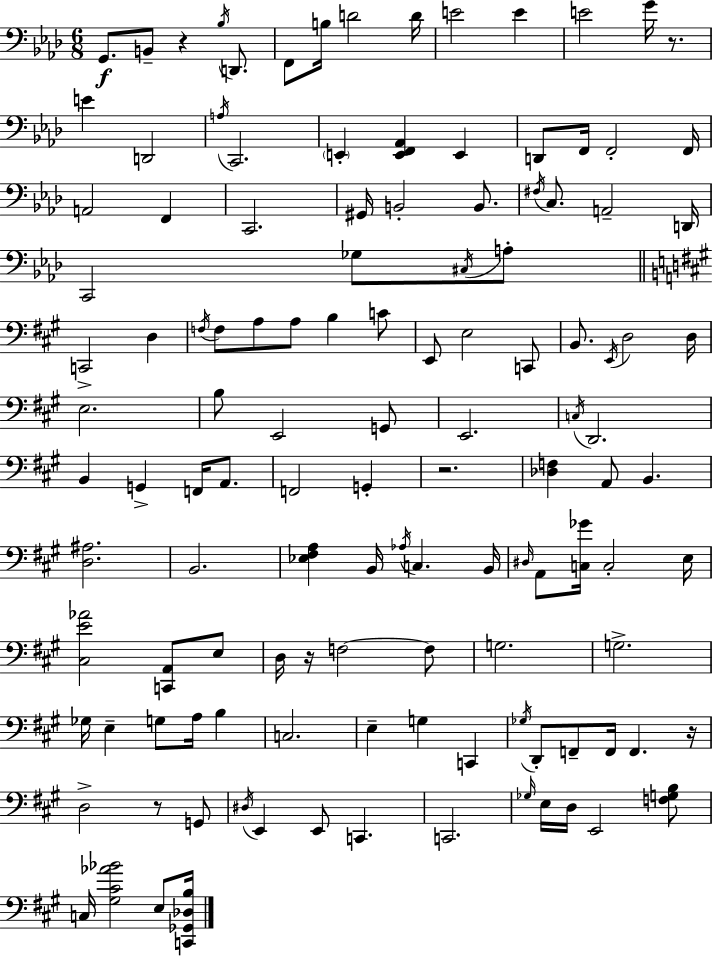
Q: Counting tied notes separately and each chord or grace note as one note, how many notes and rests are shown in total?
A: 124